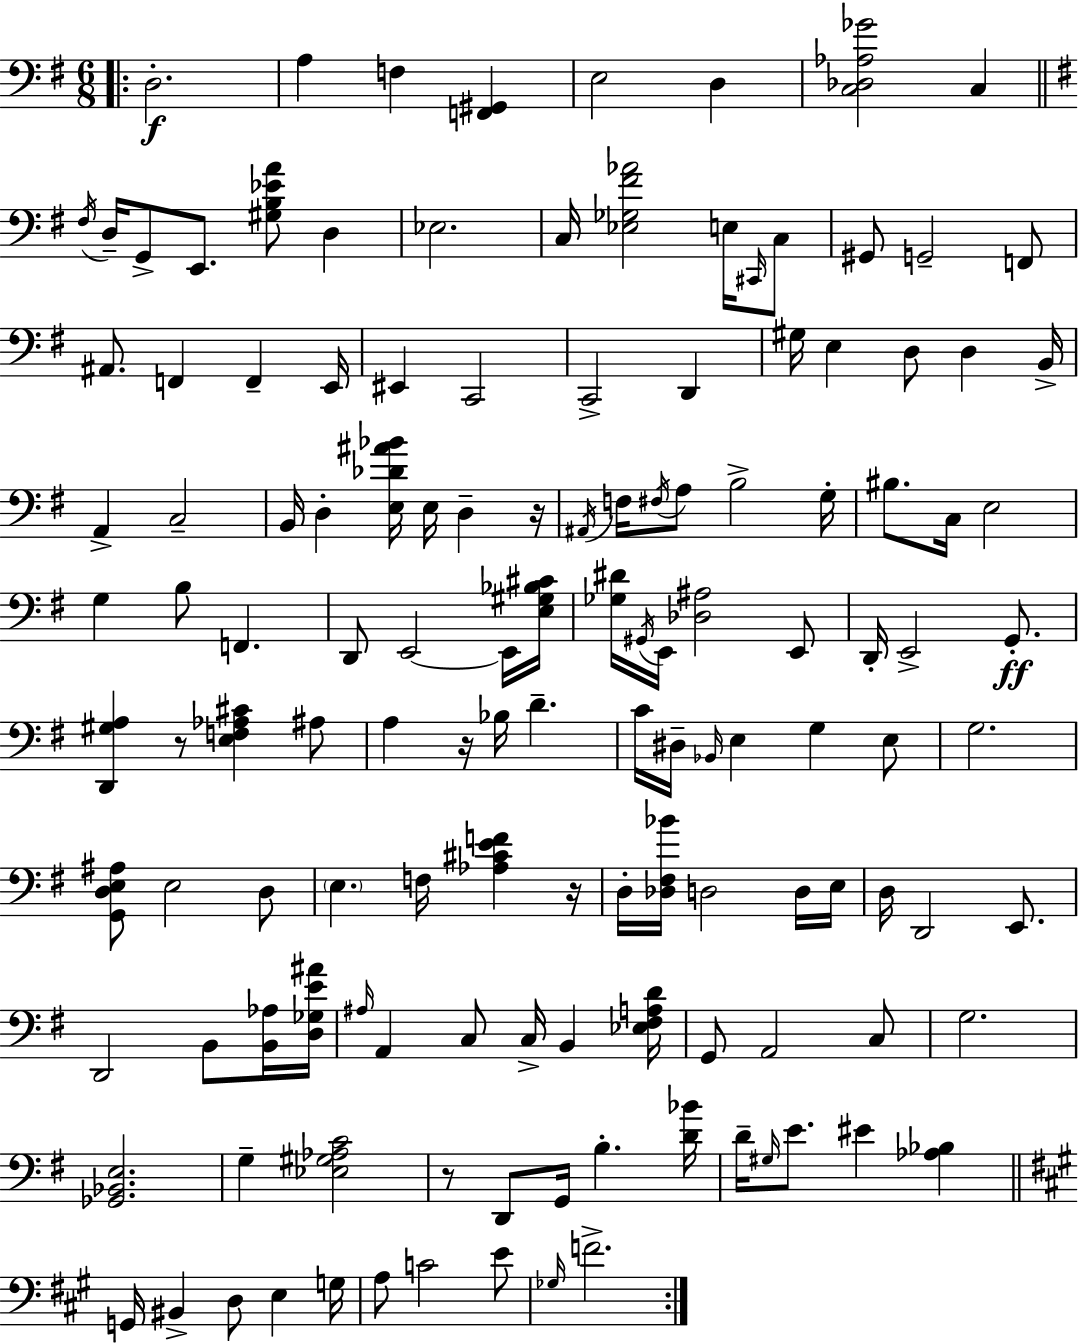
X:1
T:
M:6/8
L:1/8
K:Em clef=bass
|: !f!.D,6 | A,2 =F,2 [=F,,^G,,]2 | E,4 D,2 | [C,_D,_A,_G]4 C,2 ||
K:Em clef=bass
{/F,/2} !tenuto!D,/2 !accent!G,, E,,3/2 [^G,B,_EA] D,2 | _E,6 | C,/2 [_E,_G,F_A]4 =E,/2 {^C,,/2} =C, | ^G,, !tenuto!=G,,4 =F,, |
^A,,3/2 =F,,2 !tenuto!=F,,2 E,,/2 | ^E,,2 C,,4 | !accent!C,,4 D,,2 | ^G,/2 E,2 D, D,2 !accent!B,,/2 |
!accent!A,,2 !tenuto!C,4 | B,,/2 .D,2 [E,_D^A_B]/2 E,/2 !tenuto!=D,2 z/2 | {/^A,,/2} =F,/2 {/^F,/2} =A, !accent!B,4 .G,/2 | ^B,3/2 C,/2 E,4 |
G,2 B, =F,,3 | D,, E,,4- E,,/2 [E,^G,_B,^C]/2 | [_G,^D]/2 {/^G,,/2} E,,/2 [_D,^A,]4 E,, | .D,,/2 !accent!E,,4 !ff!.G,,3/2 |
[D,,^G,A,]2 z [E,=F,_A,^C]2 ^A, | A,2 z/2 _B,/2 !tenuto!D3 | C/2 !tenuto!^D,/2 {_B,,/2} E,2 G,2 E, | G,6 |
[G,,D,E,^A,] E,4 D, | E,3 =F,/2 [_A,^CE=F]2 z/2 | .D,/2 [_D,F,_B]/2 =D,4 =D,/2 E,/2 | D,/2 D,,4 E,,3/2 |
D,,4 B,, [B,,_A,]/2 [D,_G,E^A]/2 | {^A,/2} =A,,2 C, !accent!C,/2 B,,2 [_E,F,=A,D]/2 | G,, A,,4 C, | G,6 |
[_G,,_B,,E,]6 | !tenuto!G,2 [_E,^G,_A,C]4 | z D,, G,,/2 .B,3 [D_B]/2 | !tenuto!D/2 {^G,/2} E3/2 ^E2 [_A,_B,]2 ||
K:A clef=bass
=G,,/2 !accent!^B,,2 D, E,2 =G,/2 | A, =C4 E | {_G,/2} !accent!=F6 :|